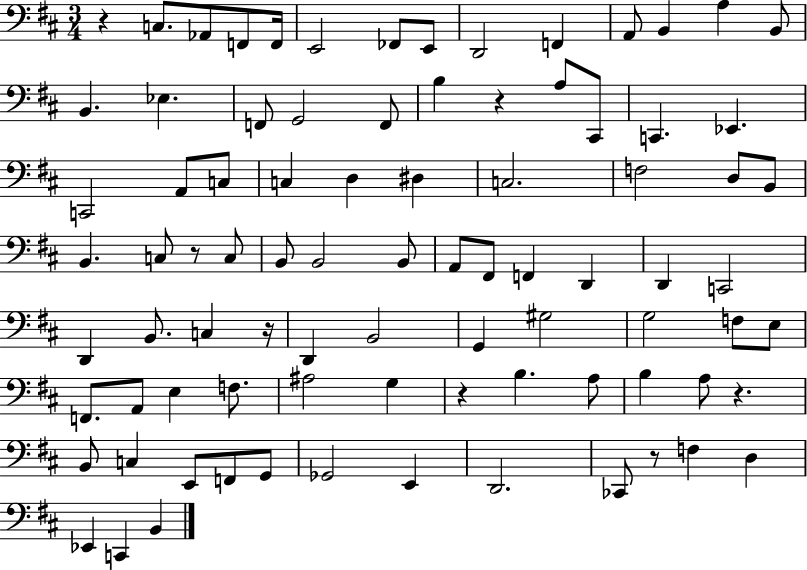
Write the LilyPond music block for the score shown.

{
  \clef bass
  \numericTimeSignature
  \time 3/4
  \key d \major
  r4 c8. aes,8 f,8 f,16 | e,2 fes,8 e,8 | d,2 f,4 | a,8 b,4 a4 b,8 | \break b,4. ees4. | f,8 g,2 f,8 | b4 r4 a8 cis,8 | c,4. ees,4. | \break c,2 a,8 c8 | c4 d4 dis4 | c2. | f2 d8 b,8 | \break b,4. c8 r8 c8 | b,8 b,2 b,8 | a,8 fis,8 f,4 d,4 | d,4 c,2 | \break d,4 b,8. c4 r16 | d,4 b,2 | g,4 gis2 | g2 f8 e8 | \break f,8. a,8 e4 f8. | ais2 g4 | r4 b4. a8 | b4 a8 r4. | \break b,8 c4 e,8 f,8 g,8 | ges,2 e,4 | d,2. | ces,8 r8 f4 d4 | \break ees,4 c,4 b,4 | \bar "|."
}